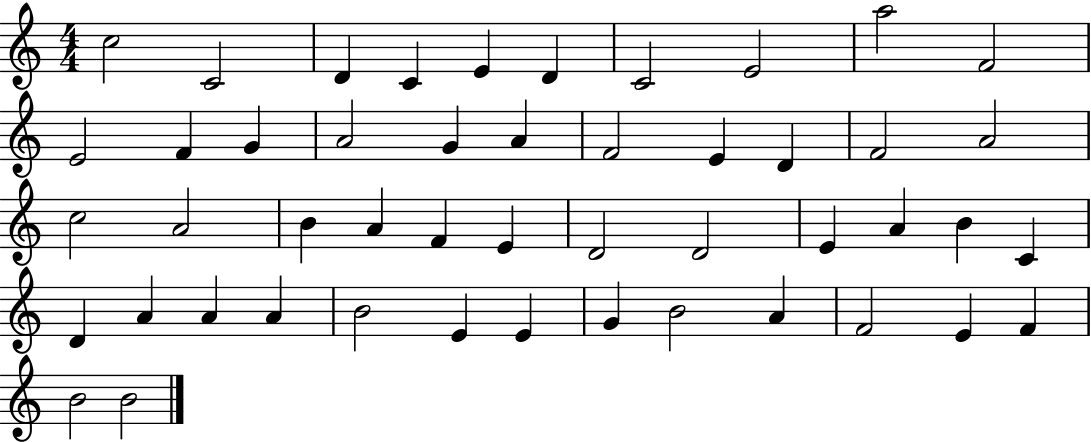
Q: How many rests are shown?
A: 0